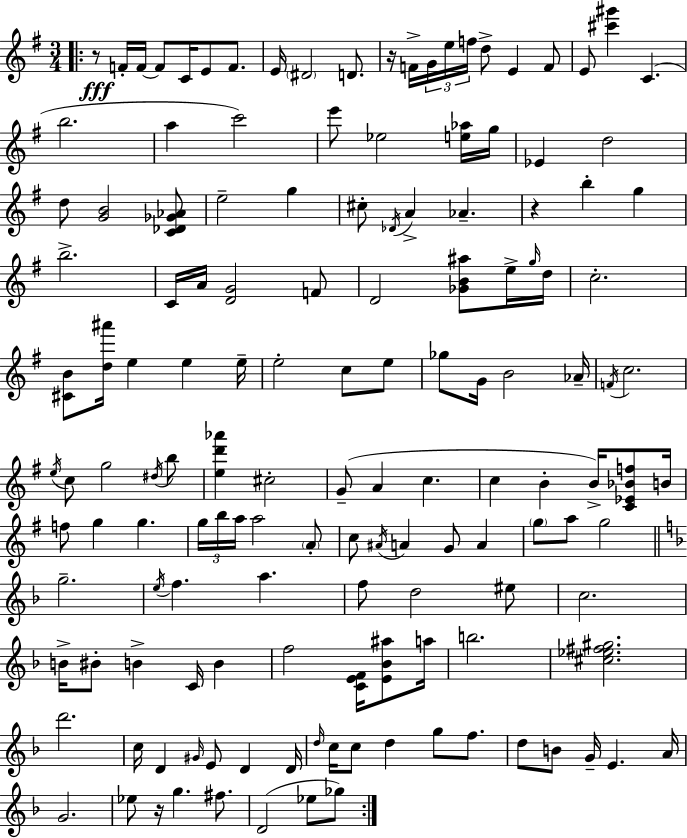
X:1
T:
M:3/4
L:1/8
K:G
|: !fff!z .=F/2 =F/2- =F C/2 E =F3/2 | E/2 ^D4 =D3/2 | z/2 !accent!=F/2 (3G/2 e/2 =f/2 !accent!d E2 =F | E [^c'^g']2 (=C3 |
b6 | a2 c'4) | e' _e4 [=e_a]/2 g/2 | _E2 d4 |
d [GB]4 [C_D_G_A] | !tenuto!e4 g2 | .^c {/_D/2} !accent!A2 !tenuto!_A3 | z2 .b2 g2 |
!accent!b6 | C/2 A/2 [DG]4 =F | D4 [_GB^a] !accent!e/2 {=g/2} d/2 | .c6 |
[^CB] [d^a']/2 e2 e2 !tenuto!e/2 | .e4 c e | _g =G/2 B4 !tenuto!_A/2 | {/=F/2} c6 |
{/e/2} c g4 {/^d/2} b | [ed'_a']2 .^c4 | (!tenuto!G A2 c3 | c2 .B2 !accent!B/2) [C_E_B=f] =B/2 |
=f g2 g3 | (3g/2 b/2 a/2 a4 .A | c {/^A/2} =A2 G =A2 | g a g4 ||
K:F
!tenuto!g6 | {/e/2} f3 a3 | f d4 ^e | c6 |
!accent!=B/2 .^B !accent!=B2 C/2 =B2 | f4 [CEF]/2 [EB^a] =a/2 | =b6 | [^c_e^f^g]6 |
d'6 | c/2 D2 {^G/2} E D2 D/2 | {d/2} c/2 c d2 g f3/2 | d =B !tenuto!G/2 E3 A/2 |
G6 | _e z/2 g3 ^f3/2 | (D4 _e _g) :|